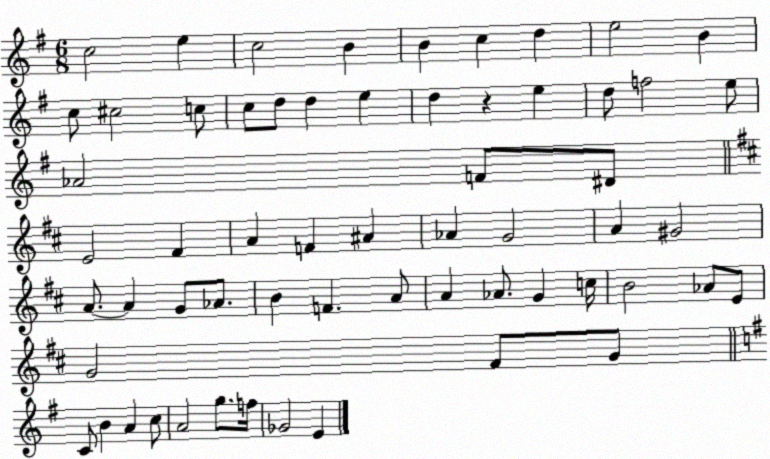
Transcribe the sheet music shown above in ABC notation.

X:1
T:
M:6/8
L:1/8
K:G
c4 e2 | c4 B2 | B2 c2 d2 | e4 B2 |
c ^c4 =c | c d d2 e2 | d2 z2 e2 | d =f4 e |
_A4 =F ^D ||
K:D
E4 F2 | A2 =F2 ^A2 | _A2 G4 | A2 ^G4 |
A3/2- A2 G _A3/2 | B2 =F3 A | A2 _A3/2 G2 =c/2 | B4 _A E |
G4 F G ||
K:G
C B2 A2 c | A4 g3/2 =f/2 | _G4 E2 |]